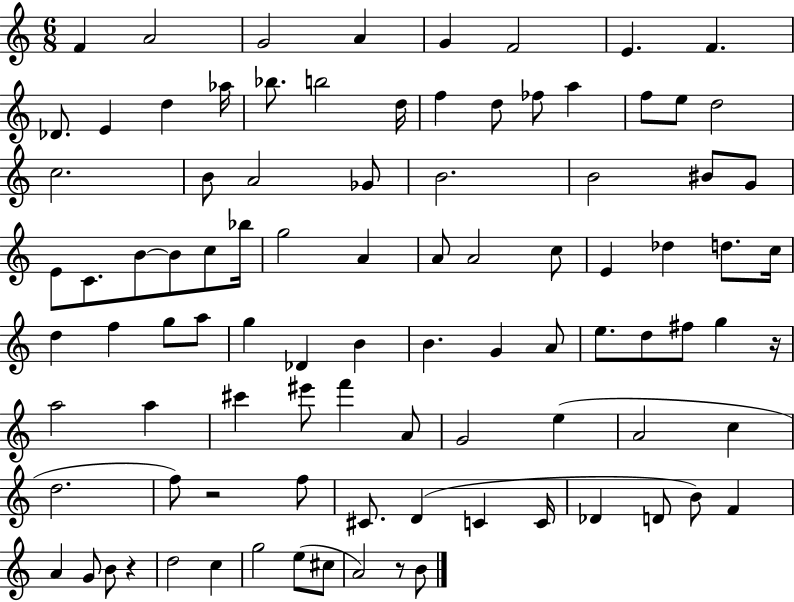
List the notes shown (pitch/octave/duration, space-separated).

F4/q A4/h G4/h A4/q G4/q F4/h E4/q. F4/q. Db4/e. E4/q D5/q Ab5/s Bb5/e. B5/h D5/s F5/q D5/e Fb5/e A5/q F5/e E5/e D5/h C5/h. B4/e A4/h Gb4/e B4/h. B4/h B#4/e G4/e E4/e C4/e. B4/e B4/e C5/e Bb5/s G5/h A4/q A4/e A4/h C5/e E4/q Db5/q D5/e. C5/s D5/q F5/q G5/e A5/e G5/q Db4/q B4/q B4/q. G4/q A4/e E5/e. D5/e F#5/e G5/q R/s A5/h A5/q C#6/q E#6/e F6/q A4/e G4/h E5/q A4/h C5/q D5/h. F5/e R/h F5/e C#4/e. D4/q C4/q C4/s Db4/q D4/e B4/e F4/q A4/q G4/e B4/e R/q D5/h C5/q G5/h E5/e C#5/e A4/h R/e B4/e